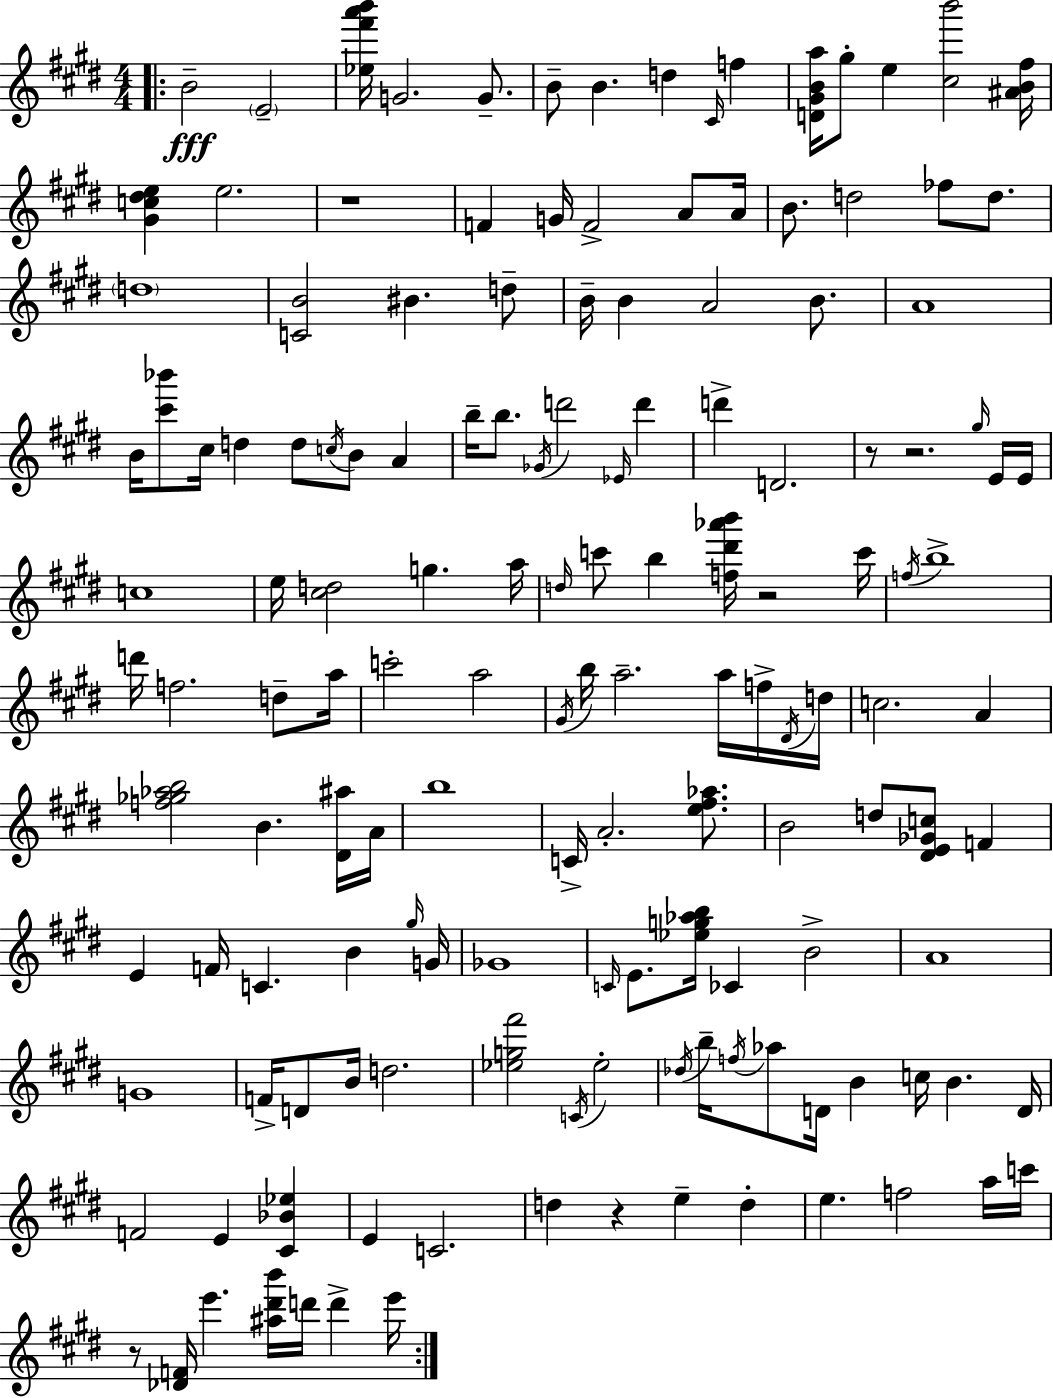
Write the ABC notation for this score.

X:1
T:
M:4/4
L:1/8
K:E
|: !fff!!tenuto!B4 !tenuto!E4 | [_ef'a'b']/2 =G6 !tenuto!=G3/2 | !tenuto!B B3 =d2 {C/2} =f2 | [=DGBa]/2 .g e2 [cb']4 [^ABf]/2 |
[G=cde]2 e6 | z8 | =F2 =G/2 !accent!=F4 A A/2 | B3/2 =d4 _f =d3/2 |
=d8 | [=CB]4 ^B3 !tenuto!=d | !tenuto!B/2 B2 A4 B3/2 | A8 |
B/2 [c'_b'] c/2 =d2 =d {/=c/2} =B A2 | !tenuto!b/2 b3/2 {/_G/2} =d'4 {_E/2} =d'2 | !accent!=d'2 =D6 | z z6 {g/2} E/2 E/2 |
=c8 | e/2 [c=d]4 =g3 a/2 | {=d/2} =c' b2 [=f^d'_a'b']/2 z4 =c'/2 | {/=f/2} !accent!b8 |
=d'/2 =f6 !tenuto!=d a/2 | .=c'4 a4 | {/G/2} b/2 !tenuto!a6 a/2 !accent!=f/2 {/D/2} =d/2 | =c6 A2 |
[=f_g_ab]4 B3 [D^a]/2 =A/2 | b8 | !accent!=C/2 .A6 [ef_a]3/2 | B4 =d [^DE_G=c] =F2 |
E2 =F/2 =C3 B2 {g/2} =G/2 | _G8 | {=C/2} E3/2 [_e=g_ab]/2 _C2 !accent!B4 | A8 |
=G8 | !accent!=F/2 =D B/2 =d6 | [_e=gf']4 {/=C/2} ._e4 | {/_d/2} !tenuto!b/2 {/=f/2} _a =D/2 B2 =c/2 B3 =D/2 |
=F4 E2 [C_B_e]2 | E2 =C6 | =d2 z2 !tenuto!e2 .=d2 | e3 =f4 a/2 =c'/2 |
z [_D=F]/2 e'3 [^a^d'b']/2 =d'/2 !accent!=d'2 e'/2 :|